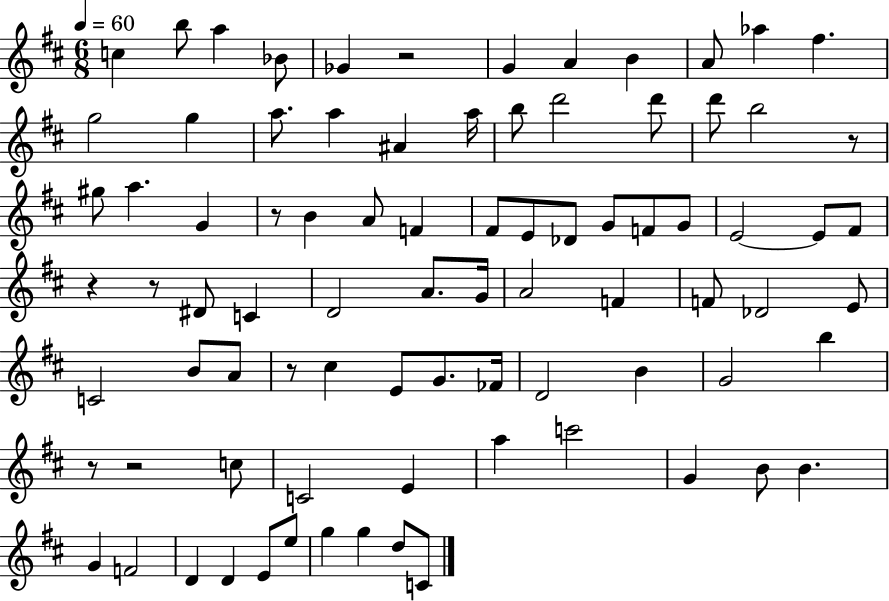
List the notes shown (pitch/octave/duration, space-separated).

C5/q B5/e A5/q Bb4/e Gb4/q R/h G4/q A4/q B4/q A4/e Ab5/q F#5/q. G5/h G5/q A5/e. A5/q A#4/q A5/s B5/e D6/h D6/e D6/e B5/h R/e G#5/e A5/q. G4/q R/e B4/q A4/e F4/q F#4/e E4/e Db4/e G4/e F4/e G4/e E4/h E4/e F#4/e R/q R/e D#4/e C4/q D4/h A4/e. G4/s A4/h F4/q F4/e Db4/h E4/e C4/h B4/e A4/e R/e C#5/q E4/e G4/e. Fb4/s D4/h B4/q G4/h B5/q R/e R/h C5/e C4/h E4/q A5/q C6/h G4/q B4/e B4/q. G4/q F4/h D4/q D4/q E4/e E5/e G5/q G5/q D5/e C4/e